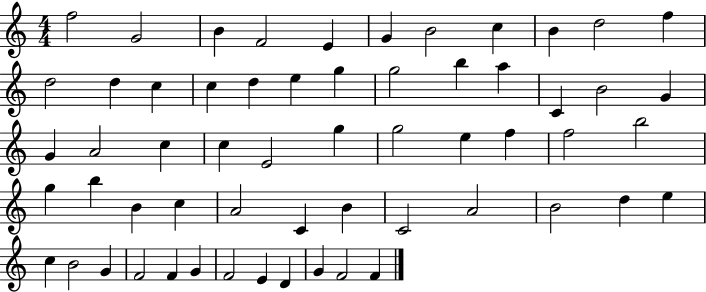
X:1
T:
M:4/4
L:1/8
K:C
f4 G4 | B2 F4 E2 | G2 B4 c2 | B2 d4 f2 |
d4 d2 c2 | c2 d2 e2 g2 | g4 b2 a2 | C2 B4 G2 |
G2 A4 c2 | c2 E4 g2 | g4 e2 f2 | f4 b4 |
g2 b2 B2 c2 | A4 C2 B2 | C4 A4 | B4 d2 e2 |
c2 B4 G2 | F4 F2 G2 | F4 E2 D2 | G2 F4 F2 |]